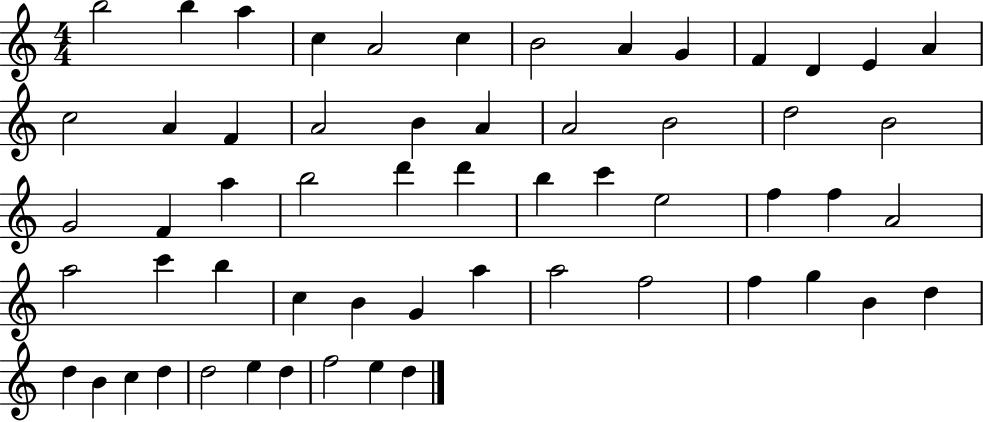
{
  \clef treble
  \numericTimeSignature
  \time 4/4
  \key c \major
  b''2 b''4 a''4 | c''4 a'2 c''4 | b'2 a'4 g'4 | f'4 d'4 e'4 a'4 | \break c''2 a'4 f'4 | a'2 b'4 a'4 | a'2 b'2 | d''2 b'2 | \break g'2 f'4 a''4 | b''2 d'''4 d'''4 | b''4 c'''4 e''2 | f''4 f''4 a'2 | \break a''2 c'''4 b''4 | c''4 b'4 g'4 a''4 | a''2 f''2 | f''4 g''4 b'4 d''4 | \break d''4 b'4 c''4 d''4 | d''2 e''4 d''4 | f''2 e''4 d''4 | \bar "|."
}